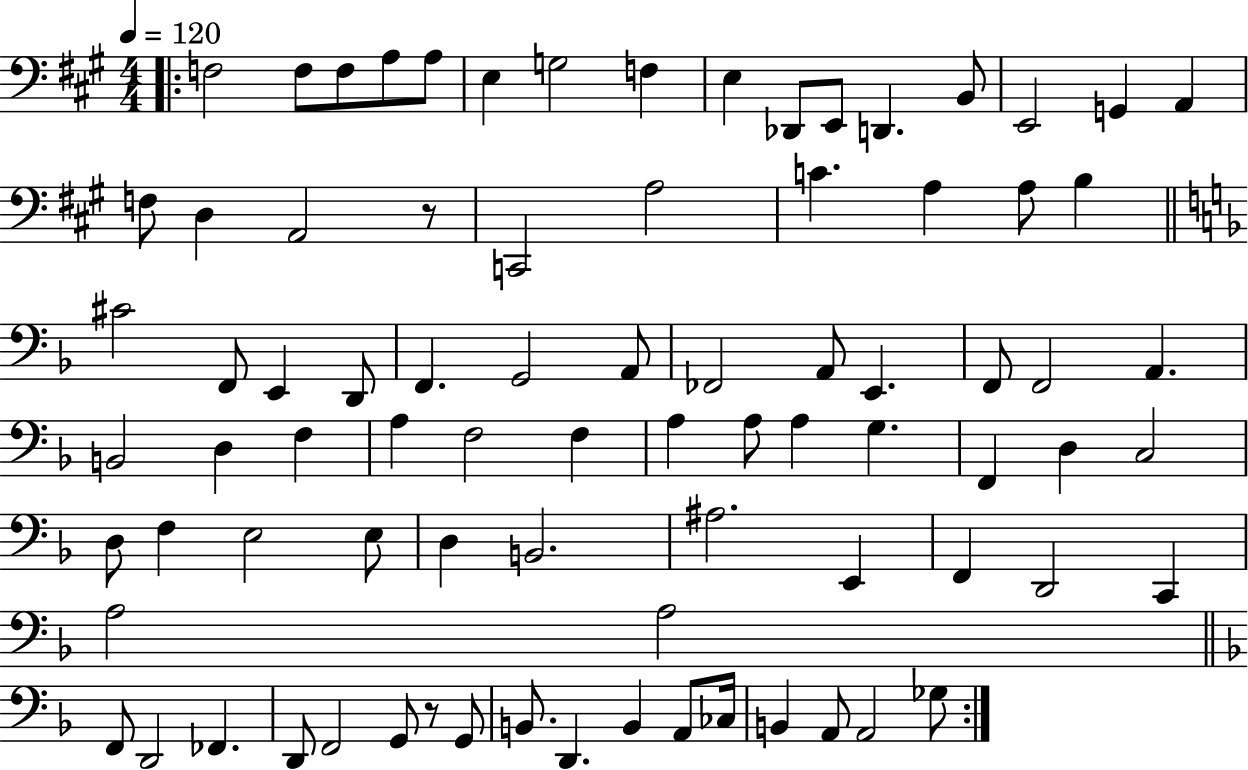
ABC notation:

X:1
T:
M:4/4
L:1/8
Q:1/4=120
K:A clef=bass
|: =F,4 =F, =F, A, A, | E,2 =G,4 =F,2 | E,2 _D,, E,, =D,,3 B,, | E,,4 =G,,2 A,,2 |
=F, D,2 A,,4 z | =C,,4 A,4 | =C3 A,2 A, B,2 ||
K:Dm clef=bass
^C4 F,, E,,2 D,, | F,,3 G,,4 A,, | _F,,4 A,, E,,3 | F,, F,,4 A,,3 |
=B,,4 D,2 F,2 | A,2 F,4 F,2 | A,2 A, A,2 G,3 | F,,2 D,2 C,4 |
D, F,2 E,4 E, | D,2 =B,,6 | ^A,6 E,,2 | F,,2 D,,4 C,,2 |
A,4 A,4 ||
K:F clef=bass
F,, D,,4 _F,,3 | D,, F,,4 G,, z G,, | =B,,3/2 D,,3 =B,,2 A,, _C,/2 | =B,,2 A,, A,,4 _G, :|